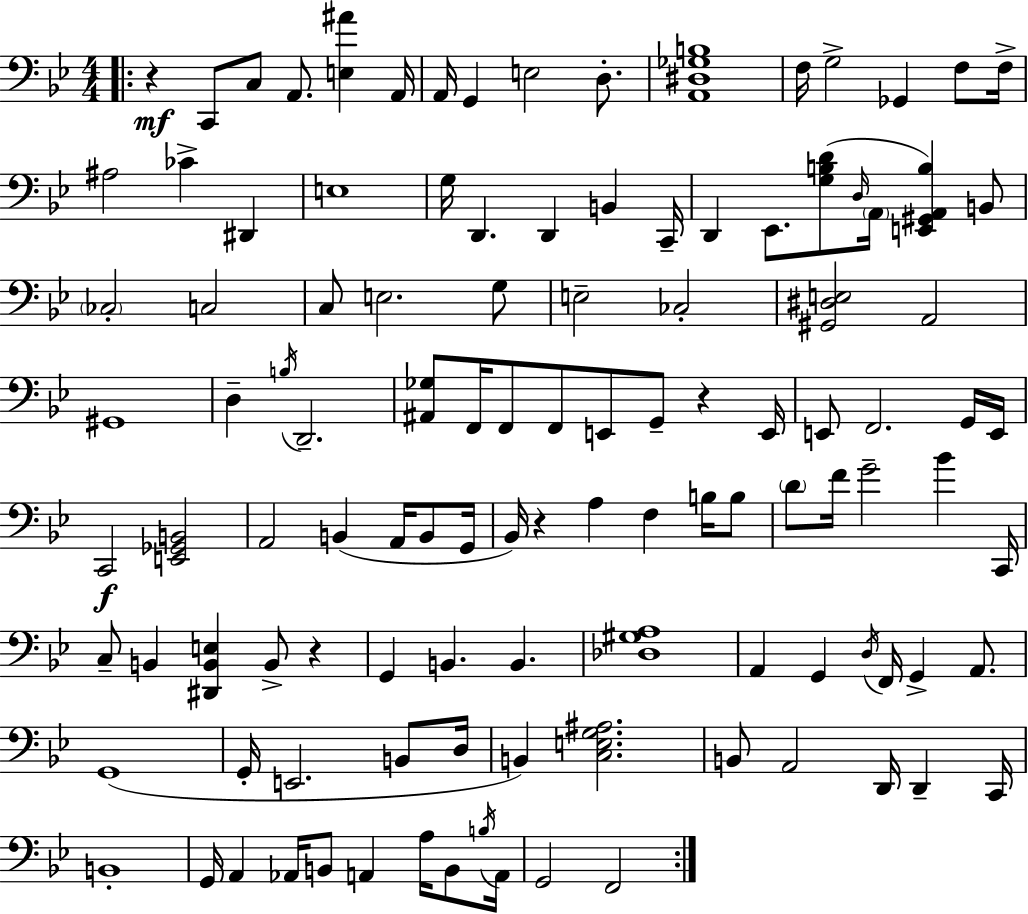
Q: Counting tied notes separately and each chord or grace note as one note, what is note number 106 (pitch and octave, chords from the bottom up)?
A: B2